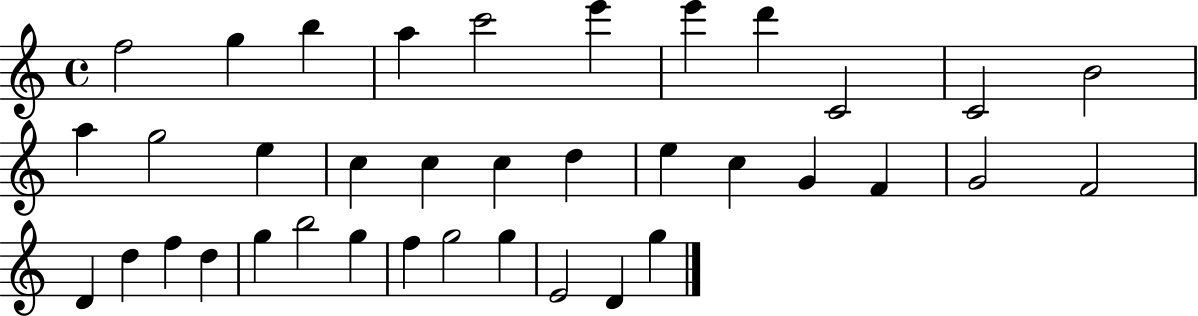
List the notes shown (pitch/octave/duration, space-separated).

F5/h G5/q B5/q A5/q C6/h E6/q E6/q D6/q C4/h C4/h B4/h A5/q G5/h E5/q C5/q C5/q C5/q D5/q E5/q C5/q G4/q F4/q G4/h F4/h D4/q D5/q F5/q D5/q G5/q B5/h G5/q F5/q G5/h G5/q E4/h D4/q G5/q